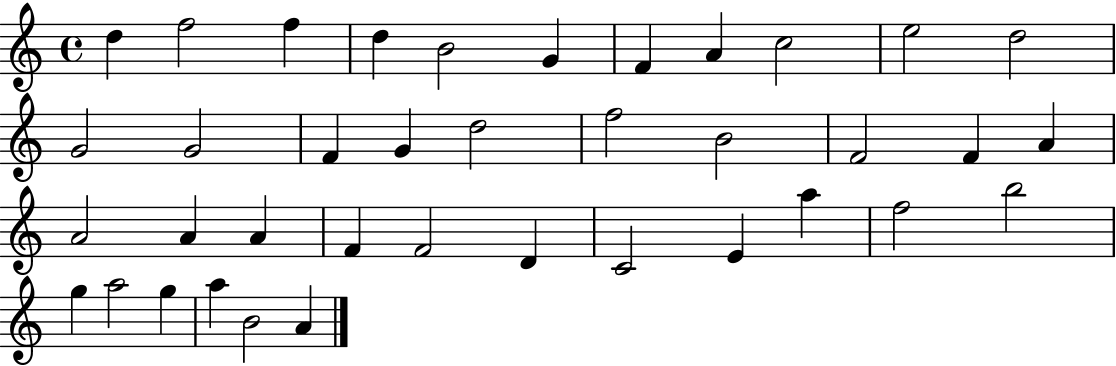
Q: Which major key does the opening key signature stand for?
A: C major